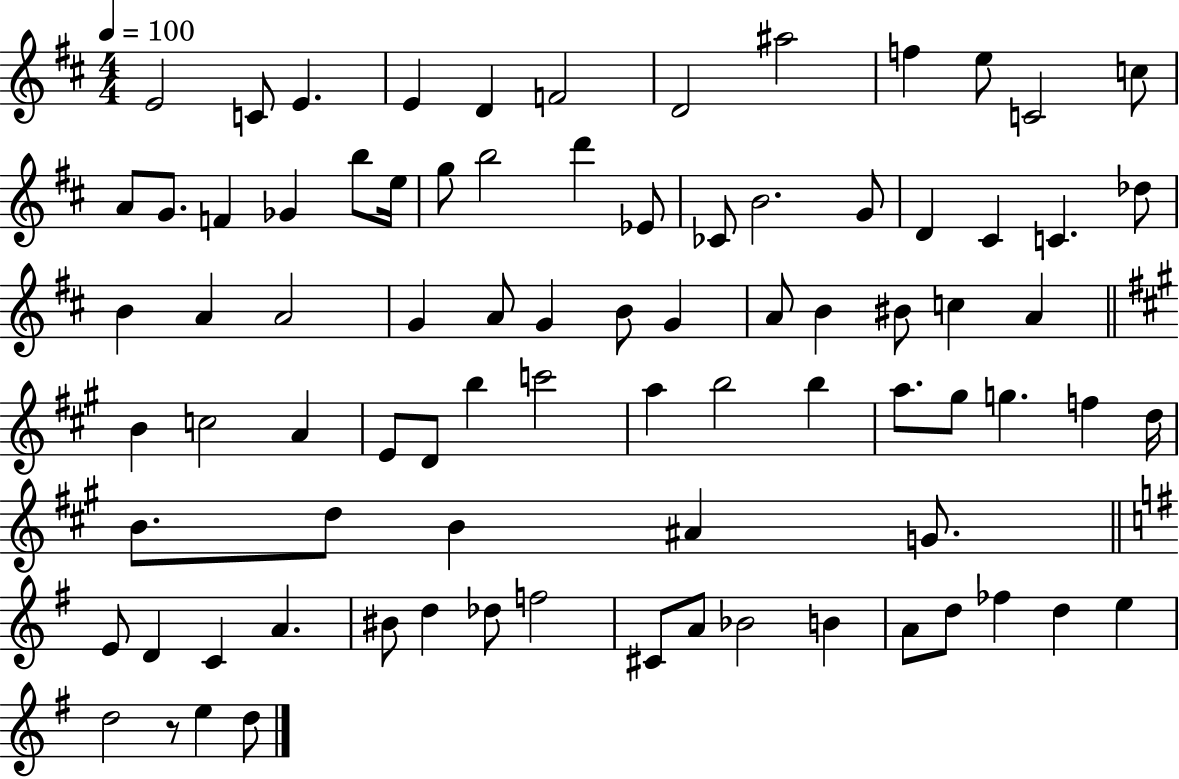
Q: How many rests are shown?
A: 1